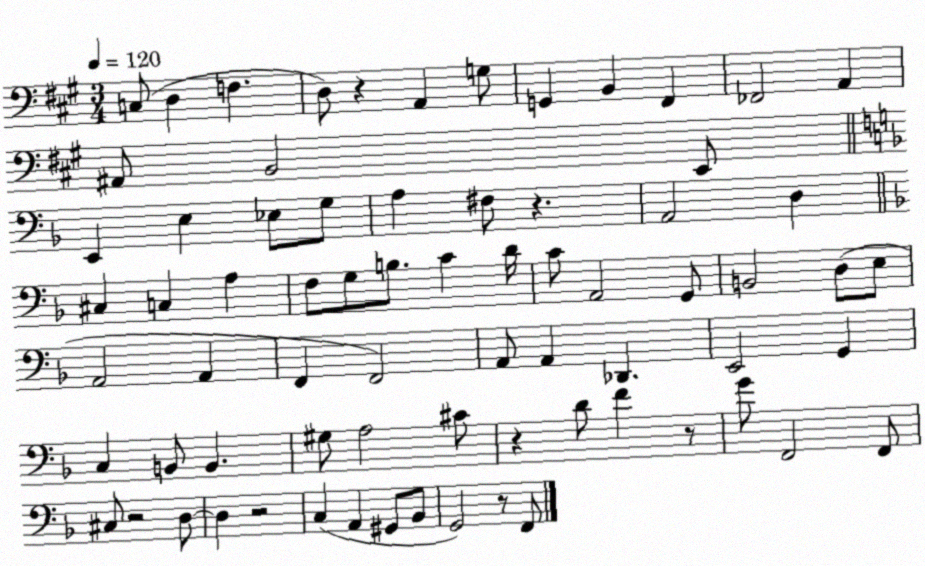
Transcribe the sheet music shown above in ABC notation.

X:1
T:
M:3/4
L:1/8
Q:1/4=120
K:A clef=bass
(=C, D,2 =F,3 | D,) z2 A,,2 =G, | =G,,2 B,,2 F,,2 | _F,,4 A,,2 |
^A,, B,,4 E,, ||
K:Dm clef=bass
E,,2 E,2 _E, G, | A,2 ^F, z3 | A,,4 D,2 ||
K:F clef=bass
^C,2 =C,2 A,2 | F, G, =B,3/2 C2 D/2 | C A,,4 G,, | =B,,4 (D, E, |
A,,4 A,,2 | F,,2 F,,4) | A,, A,,2 _D,,3 | E,,4 G,,2 |
C,2 =B,, =B,,3 | ^G, A,4 ^C | z2 D F2 z | G F,,4 F,, |
^C, z4 D,- | D,2 z4 | (C,2 A,,2 ^G,, B,, | G,,4) z F,, |]